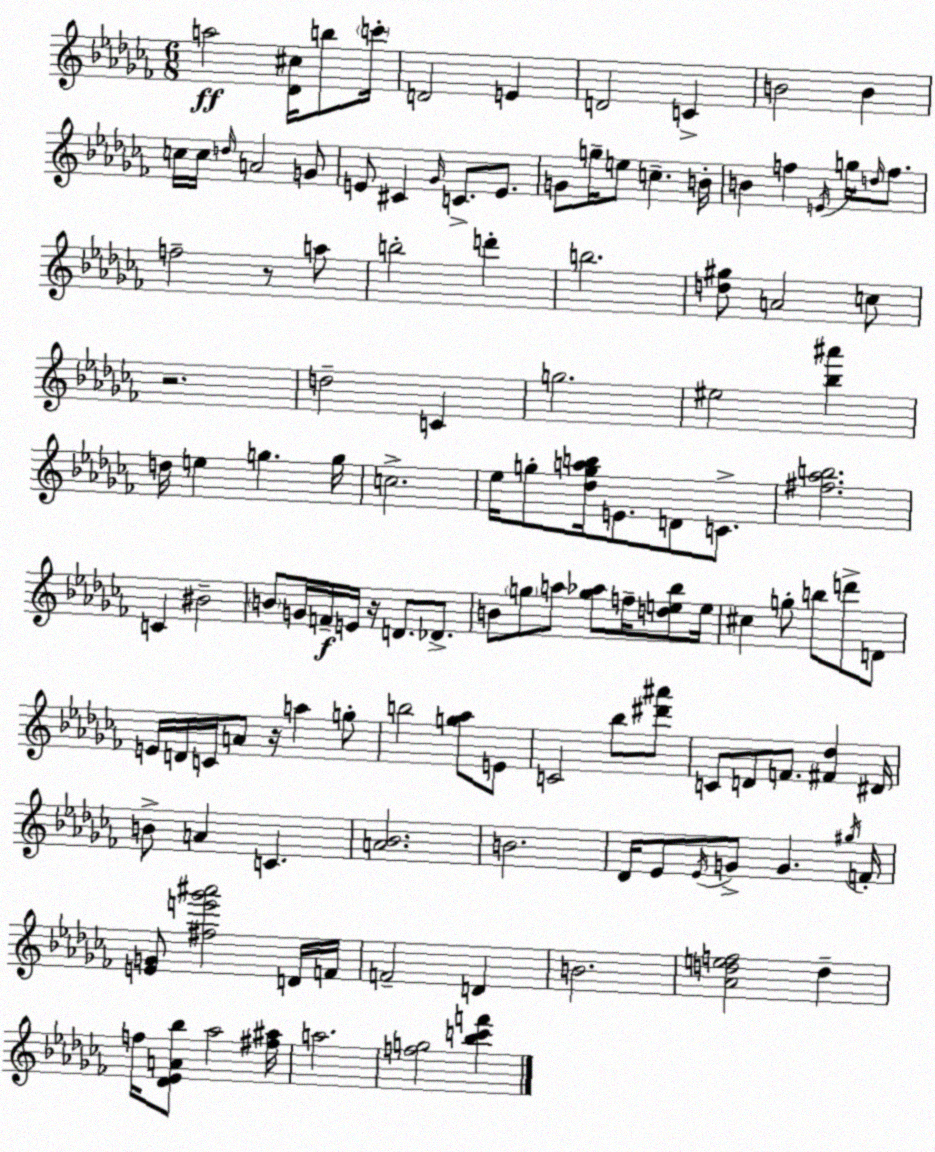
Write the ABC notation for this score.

X:1
T:
M:6/8
L:1/8
K:Abm
!ff!=a4 [D^c]/2 =b .=c'/2 | =D4 =E2 | =D4 !accent!=C2 | =B4 =B2 |
=c/2 =c/2 {=d/2} =A4 =G | =E ^C2 {G/2} !accent!=C3/2 =E3/2 | =G !tenuto!=g/2 =e !tenuto!=c3 .=B/2 | =B2 =f2 {/=E/2} =g/2 {=d/2} =f3/2 |
!tenuto!=f4 z =a | .=b4 .=d'2 | =b6 | [=d^g] =A4 =c |
z6 | !tenuto!=d4 =C2 | =g6 | ^e4 [b^a']2 |
=d/2 =e2 =g3 =g/2 | !accent!=c6 | e/2 .=g [d=g=a=b]/2 =E3/2 =D !accent!=C3/2 | [^fa=b]6 |
=C2 !tenuto!^B4 | =B =G/2 !f!!tenuto!=F/2 =E/2 z/2 =D3/2 !accent!_D3/2 | =B =g =a [=g_a] !tenuto!=f/2 [=d=e_b] =e/2 | ^c2 .=g =b !accent!=d' =D |
=E/2 =D/2 =C/2 =A z/2 =a2 .=g | =b4 [=ga] =E | =C4 b [^d'^a'] | =C =D =F3/2 [^F_d]2 ^D/2 |
!accent!=B =A2 =C3 | [=AB]6 | =B6 | D/2 E {/E/2} !accent!=G =G3 {/^g/2} .=F/2 |
[=E=G] [^f=e'_g'^a']4 =D/2 =F/2 | !tenuto!=F4 =D2 | =B6 | [A=d=e=f]4 !tenuto!=d2 |
=f/2 [DE=Ab] _a4 [^f^a]/2 | =a6 | [=f=g]4 [b=c'=f']2 |]